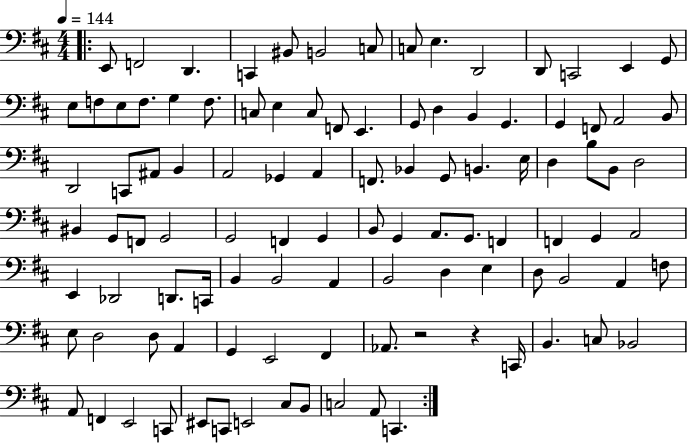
E2/e F2/h D2/q. C2/q B#2/e B2/h C3/e C3/e E3/q. D2/h D2/e C2/h E2/q G2/e E3/e F3/e E3/e F3/e. G3/q F3/e. C3/e E3/q C3/e F2/e E2/q. G2/e D3/q B2/q G2/q. G2/q F2/e A2/h B2/e D2/h C2/e A#2/e B2/q A2/h Gb2/q A2/q F2/e. Bb2/q G2/e B2/q. E3/s D3/q B3/e B2/e D3/h B#2/q G2/e F2/e G2/h G2/h F2/q G2/q B2/e G2/q A2/e. G2/e. F2/q F2/q G2/q A2/h E2/q Db2/h D2/e. C2/s B2/q B2/h A2/q B2/h D3/q E3/q D3/e B2/h A2/q F3/e E3/e D3/h D3/e A2/q G2/q E2/h F#2/q Ab2/e. R/h R/q C2/s B2/q. C3/e Bb2/h A2/e F2/q E2/h C2/e E#2/e C2/e E2/h C#3/e B2/e C3/h A2/e C2/q.